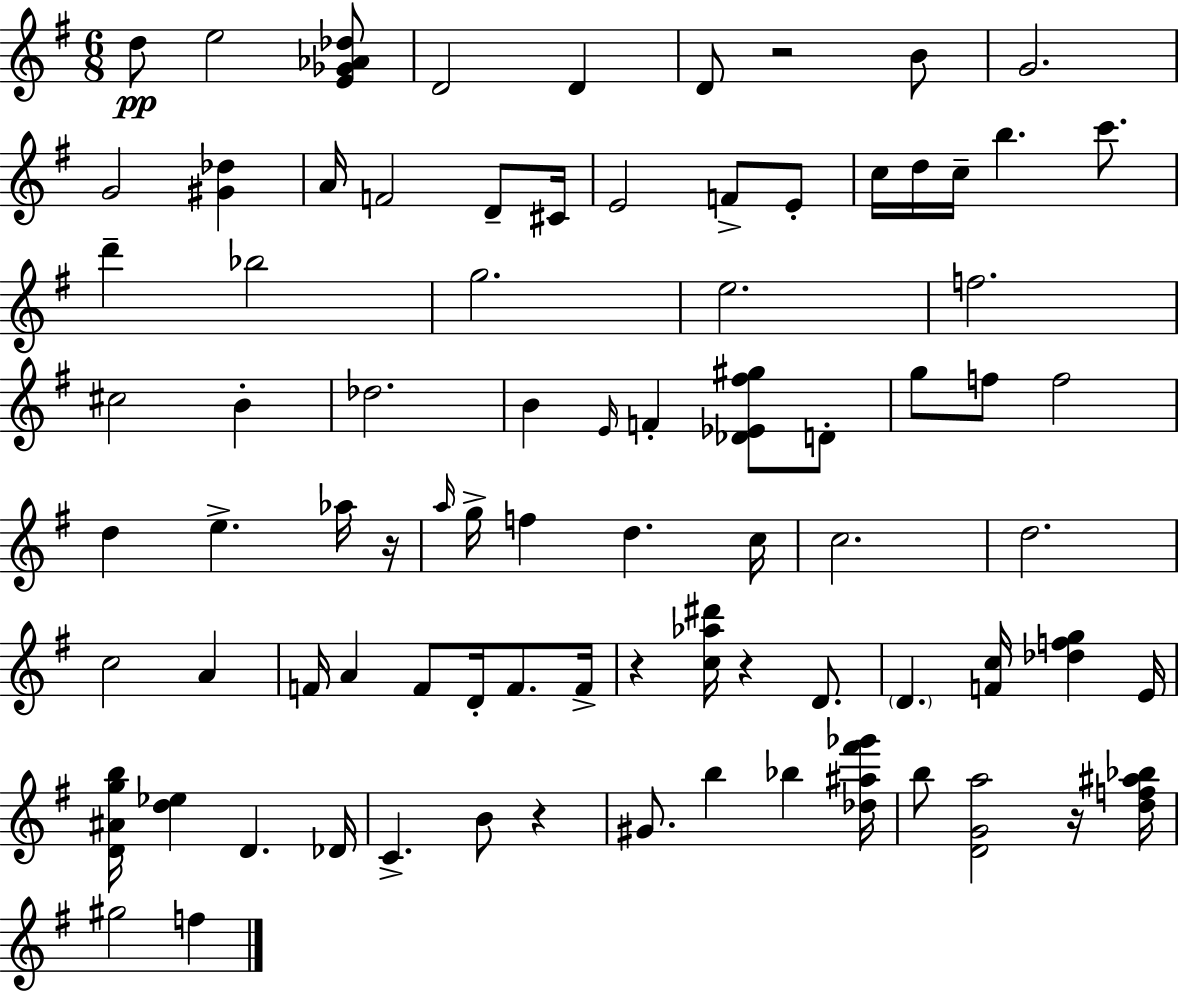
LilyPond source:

{
  \clef treble
  \numericTimeSignature
  \time 6/8
  \key e \minor
  d''8\pp e''2 <e' ges' aes' des''>8 | d'2 d'4 | d'8 r2 b'8 | g'2. | \break g'2 <gis' des''>4 | a'16 f'2 d'8-- cis'16 | e'2 f'8-> e'8-. | c''16 d''16 c''16-- b''4. c'''8. | \break d'''4-- bes''2 | g''2. | e''2. | f''2. | \break cis''2 b'4-. | des''2. | b'4 \grace { e'16 } f'4-. <des' ees' fis'' gis''>8 d'8-. | g''8 f''8 f''2 | \break d''4 e''4.-> aes''16 r16 | \grace { a''16 } g''16-> f''4 d''4. c''16 | c''2. | d''2. | \break c''2 a'4 | f'16 a'4 f'8 d'16-. f'8. f'16-> | r4 <c'' aes'' dis'''>16 r4 d'8. | \parenthesize d'4. <f' c''>16 <des'' f'' g''>4 e'16 | \break <d' ais' g'' b''>16 <d'' ees''>4 d'4. des'16 | c'4.-> b'8 r4 | gis'8. b''4 bes''4 <des'' ais'' fis''' ges'''>16 | b''8 <d' g' a''>2 r16 <d'' f'' ais'' bes''>16 | \break gis''2 f''4 | \bar "|."
}